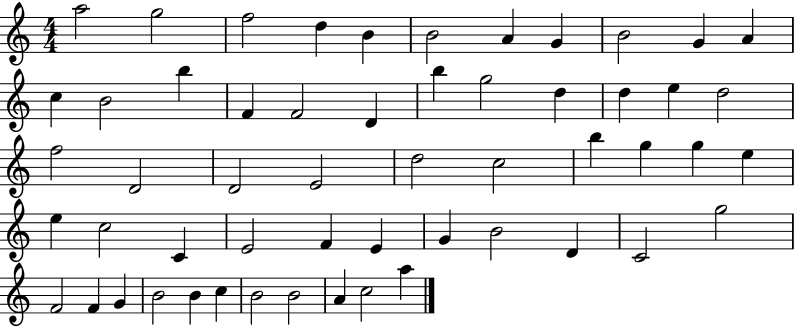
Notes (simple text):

A5/h G5/h F5/h D5/q B4/q B4/h A4/q G4/q B4/h G4/q A4/q C5/q B4/h B5/q F4/q F4/h D4/q B5/q G5/h D5/q D5/q E5/q D5/h F5/h D4/h D4/h E4/h D5/h C5/h B5/q G5/q G5/q E5/q E5/q C5/h C4/q E4/h F4/q E4/q G4/q B4/h D4/q C4/h G5/h F4/h F4/q G4/q B4/h B4/q C5/q B4/h B4/h A4/q C5/h A5/q